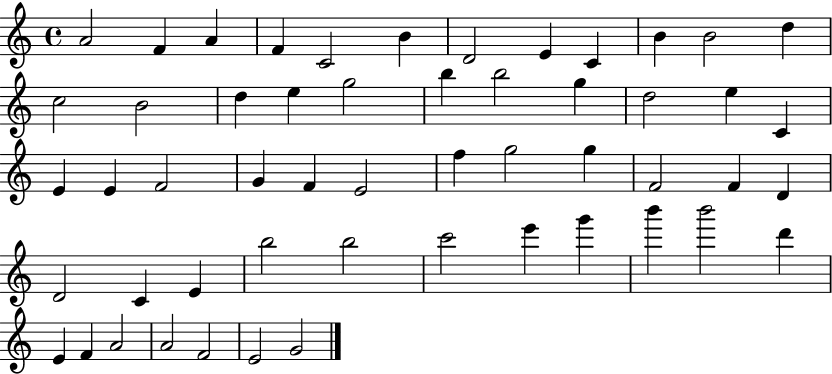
X:1
T:
M:C
L:1/8
K:C
A4 F2 A2 | F2 C4 B2 | D4 E2 C2 | B2 B4 d2 |
c4 B4 | d2 e2 g4 | b2 b4 g2 | d4 e2 C2 |
E2 E2 F4 | G2 F2 E4 | f2 g4 g2 | F4 F2 D2 |
D4 C2 E2 | b4 b4 | c'4 e'2 g'2 | b'2 b'4 d'2 |
E2 F2 A4 | A4 F4 | E4 G4 |]